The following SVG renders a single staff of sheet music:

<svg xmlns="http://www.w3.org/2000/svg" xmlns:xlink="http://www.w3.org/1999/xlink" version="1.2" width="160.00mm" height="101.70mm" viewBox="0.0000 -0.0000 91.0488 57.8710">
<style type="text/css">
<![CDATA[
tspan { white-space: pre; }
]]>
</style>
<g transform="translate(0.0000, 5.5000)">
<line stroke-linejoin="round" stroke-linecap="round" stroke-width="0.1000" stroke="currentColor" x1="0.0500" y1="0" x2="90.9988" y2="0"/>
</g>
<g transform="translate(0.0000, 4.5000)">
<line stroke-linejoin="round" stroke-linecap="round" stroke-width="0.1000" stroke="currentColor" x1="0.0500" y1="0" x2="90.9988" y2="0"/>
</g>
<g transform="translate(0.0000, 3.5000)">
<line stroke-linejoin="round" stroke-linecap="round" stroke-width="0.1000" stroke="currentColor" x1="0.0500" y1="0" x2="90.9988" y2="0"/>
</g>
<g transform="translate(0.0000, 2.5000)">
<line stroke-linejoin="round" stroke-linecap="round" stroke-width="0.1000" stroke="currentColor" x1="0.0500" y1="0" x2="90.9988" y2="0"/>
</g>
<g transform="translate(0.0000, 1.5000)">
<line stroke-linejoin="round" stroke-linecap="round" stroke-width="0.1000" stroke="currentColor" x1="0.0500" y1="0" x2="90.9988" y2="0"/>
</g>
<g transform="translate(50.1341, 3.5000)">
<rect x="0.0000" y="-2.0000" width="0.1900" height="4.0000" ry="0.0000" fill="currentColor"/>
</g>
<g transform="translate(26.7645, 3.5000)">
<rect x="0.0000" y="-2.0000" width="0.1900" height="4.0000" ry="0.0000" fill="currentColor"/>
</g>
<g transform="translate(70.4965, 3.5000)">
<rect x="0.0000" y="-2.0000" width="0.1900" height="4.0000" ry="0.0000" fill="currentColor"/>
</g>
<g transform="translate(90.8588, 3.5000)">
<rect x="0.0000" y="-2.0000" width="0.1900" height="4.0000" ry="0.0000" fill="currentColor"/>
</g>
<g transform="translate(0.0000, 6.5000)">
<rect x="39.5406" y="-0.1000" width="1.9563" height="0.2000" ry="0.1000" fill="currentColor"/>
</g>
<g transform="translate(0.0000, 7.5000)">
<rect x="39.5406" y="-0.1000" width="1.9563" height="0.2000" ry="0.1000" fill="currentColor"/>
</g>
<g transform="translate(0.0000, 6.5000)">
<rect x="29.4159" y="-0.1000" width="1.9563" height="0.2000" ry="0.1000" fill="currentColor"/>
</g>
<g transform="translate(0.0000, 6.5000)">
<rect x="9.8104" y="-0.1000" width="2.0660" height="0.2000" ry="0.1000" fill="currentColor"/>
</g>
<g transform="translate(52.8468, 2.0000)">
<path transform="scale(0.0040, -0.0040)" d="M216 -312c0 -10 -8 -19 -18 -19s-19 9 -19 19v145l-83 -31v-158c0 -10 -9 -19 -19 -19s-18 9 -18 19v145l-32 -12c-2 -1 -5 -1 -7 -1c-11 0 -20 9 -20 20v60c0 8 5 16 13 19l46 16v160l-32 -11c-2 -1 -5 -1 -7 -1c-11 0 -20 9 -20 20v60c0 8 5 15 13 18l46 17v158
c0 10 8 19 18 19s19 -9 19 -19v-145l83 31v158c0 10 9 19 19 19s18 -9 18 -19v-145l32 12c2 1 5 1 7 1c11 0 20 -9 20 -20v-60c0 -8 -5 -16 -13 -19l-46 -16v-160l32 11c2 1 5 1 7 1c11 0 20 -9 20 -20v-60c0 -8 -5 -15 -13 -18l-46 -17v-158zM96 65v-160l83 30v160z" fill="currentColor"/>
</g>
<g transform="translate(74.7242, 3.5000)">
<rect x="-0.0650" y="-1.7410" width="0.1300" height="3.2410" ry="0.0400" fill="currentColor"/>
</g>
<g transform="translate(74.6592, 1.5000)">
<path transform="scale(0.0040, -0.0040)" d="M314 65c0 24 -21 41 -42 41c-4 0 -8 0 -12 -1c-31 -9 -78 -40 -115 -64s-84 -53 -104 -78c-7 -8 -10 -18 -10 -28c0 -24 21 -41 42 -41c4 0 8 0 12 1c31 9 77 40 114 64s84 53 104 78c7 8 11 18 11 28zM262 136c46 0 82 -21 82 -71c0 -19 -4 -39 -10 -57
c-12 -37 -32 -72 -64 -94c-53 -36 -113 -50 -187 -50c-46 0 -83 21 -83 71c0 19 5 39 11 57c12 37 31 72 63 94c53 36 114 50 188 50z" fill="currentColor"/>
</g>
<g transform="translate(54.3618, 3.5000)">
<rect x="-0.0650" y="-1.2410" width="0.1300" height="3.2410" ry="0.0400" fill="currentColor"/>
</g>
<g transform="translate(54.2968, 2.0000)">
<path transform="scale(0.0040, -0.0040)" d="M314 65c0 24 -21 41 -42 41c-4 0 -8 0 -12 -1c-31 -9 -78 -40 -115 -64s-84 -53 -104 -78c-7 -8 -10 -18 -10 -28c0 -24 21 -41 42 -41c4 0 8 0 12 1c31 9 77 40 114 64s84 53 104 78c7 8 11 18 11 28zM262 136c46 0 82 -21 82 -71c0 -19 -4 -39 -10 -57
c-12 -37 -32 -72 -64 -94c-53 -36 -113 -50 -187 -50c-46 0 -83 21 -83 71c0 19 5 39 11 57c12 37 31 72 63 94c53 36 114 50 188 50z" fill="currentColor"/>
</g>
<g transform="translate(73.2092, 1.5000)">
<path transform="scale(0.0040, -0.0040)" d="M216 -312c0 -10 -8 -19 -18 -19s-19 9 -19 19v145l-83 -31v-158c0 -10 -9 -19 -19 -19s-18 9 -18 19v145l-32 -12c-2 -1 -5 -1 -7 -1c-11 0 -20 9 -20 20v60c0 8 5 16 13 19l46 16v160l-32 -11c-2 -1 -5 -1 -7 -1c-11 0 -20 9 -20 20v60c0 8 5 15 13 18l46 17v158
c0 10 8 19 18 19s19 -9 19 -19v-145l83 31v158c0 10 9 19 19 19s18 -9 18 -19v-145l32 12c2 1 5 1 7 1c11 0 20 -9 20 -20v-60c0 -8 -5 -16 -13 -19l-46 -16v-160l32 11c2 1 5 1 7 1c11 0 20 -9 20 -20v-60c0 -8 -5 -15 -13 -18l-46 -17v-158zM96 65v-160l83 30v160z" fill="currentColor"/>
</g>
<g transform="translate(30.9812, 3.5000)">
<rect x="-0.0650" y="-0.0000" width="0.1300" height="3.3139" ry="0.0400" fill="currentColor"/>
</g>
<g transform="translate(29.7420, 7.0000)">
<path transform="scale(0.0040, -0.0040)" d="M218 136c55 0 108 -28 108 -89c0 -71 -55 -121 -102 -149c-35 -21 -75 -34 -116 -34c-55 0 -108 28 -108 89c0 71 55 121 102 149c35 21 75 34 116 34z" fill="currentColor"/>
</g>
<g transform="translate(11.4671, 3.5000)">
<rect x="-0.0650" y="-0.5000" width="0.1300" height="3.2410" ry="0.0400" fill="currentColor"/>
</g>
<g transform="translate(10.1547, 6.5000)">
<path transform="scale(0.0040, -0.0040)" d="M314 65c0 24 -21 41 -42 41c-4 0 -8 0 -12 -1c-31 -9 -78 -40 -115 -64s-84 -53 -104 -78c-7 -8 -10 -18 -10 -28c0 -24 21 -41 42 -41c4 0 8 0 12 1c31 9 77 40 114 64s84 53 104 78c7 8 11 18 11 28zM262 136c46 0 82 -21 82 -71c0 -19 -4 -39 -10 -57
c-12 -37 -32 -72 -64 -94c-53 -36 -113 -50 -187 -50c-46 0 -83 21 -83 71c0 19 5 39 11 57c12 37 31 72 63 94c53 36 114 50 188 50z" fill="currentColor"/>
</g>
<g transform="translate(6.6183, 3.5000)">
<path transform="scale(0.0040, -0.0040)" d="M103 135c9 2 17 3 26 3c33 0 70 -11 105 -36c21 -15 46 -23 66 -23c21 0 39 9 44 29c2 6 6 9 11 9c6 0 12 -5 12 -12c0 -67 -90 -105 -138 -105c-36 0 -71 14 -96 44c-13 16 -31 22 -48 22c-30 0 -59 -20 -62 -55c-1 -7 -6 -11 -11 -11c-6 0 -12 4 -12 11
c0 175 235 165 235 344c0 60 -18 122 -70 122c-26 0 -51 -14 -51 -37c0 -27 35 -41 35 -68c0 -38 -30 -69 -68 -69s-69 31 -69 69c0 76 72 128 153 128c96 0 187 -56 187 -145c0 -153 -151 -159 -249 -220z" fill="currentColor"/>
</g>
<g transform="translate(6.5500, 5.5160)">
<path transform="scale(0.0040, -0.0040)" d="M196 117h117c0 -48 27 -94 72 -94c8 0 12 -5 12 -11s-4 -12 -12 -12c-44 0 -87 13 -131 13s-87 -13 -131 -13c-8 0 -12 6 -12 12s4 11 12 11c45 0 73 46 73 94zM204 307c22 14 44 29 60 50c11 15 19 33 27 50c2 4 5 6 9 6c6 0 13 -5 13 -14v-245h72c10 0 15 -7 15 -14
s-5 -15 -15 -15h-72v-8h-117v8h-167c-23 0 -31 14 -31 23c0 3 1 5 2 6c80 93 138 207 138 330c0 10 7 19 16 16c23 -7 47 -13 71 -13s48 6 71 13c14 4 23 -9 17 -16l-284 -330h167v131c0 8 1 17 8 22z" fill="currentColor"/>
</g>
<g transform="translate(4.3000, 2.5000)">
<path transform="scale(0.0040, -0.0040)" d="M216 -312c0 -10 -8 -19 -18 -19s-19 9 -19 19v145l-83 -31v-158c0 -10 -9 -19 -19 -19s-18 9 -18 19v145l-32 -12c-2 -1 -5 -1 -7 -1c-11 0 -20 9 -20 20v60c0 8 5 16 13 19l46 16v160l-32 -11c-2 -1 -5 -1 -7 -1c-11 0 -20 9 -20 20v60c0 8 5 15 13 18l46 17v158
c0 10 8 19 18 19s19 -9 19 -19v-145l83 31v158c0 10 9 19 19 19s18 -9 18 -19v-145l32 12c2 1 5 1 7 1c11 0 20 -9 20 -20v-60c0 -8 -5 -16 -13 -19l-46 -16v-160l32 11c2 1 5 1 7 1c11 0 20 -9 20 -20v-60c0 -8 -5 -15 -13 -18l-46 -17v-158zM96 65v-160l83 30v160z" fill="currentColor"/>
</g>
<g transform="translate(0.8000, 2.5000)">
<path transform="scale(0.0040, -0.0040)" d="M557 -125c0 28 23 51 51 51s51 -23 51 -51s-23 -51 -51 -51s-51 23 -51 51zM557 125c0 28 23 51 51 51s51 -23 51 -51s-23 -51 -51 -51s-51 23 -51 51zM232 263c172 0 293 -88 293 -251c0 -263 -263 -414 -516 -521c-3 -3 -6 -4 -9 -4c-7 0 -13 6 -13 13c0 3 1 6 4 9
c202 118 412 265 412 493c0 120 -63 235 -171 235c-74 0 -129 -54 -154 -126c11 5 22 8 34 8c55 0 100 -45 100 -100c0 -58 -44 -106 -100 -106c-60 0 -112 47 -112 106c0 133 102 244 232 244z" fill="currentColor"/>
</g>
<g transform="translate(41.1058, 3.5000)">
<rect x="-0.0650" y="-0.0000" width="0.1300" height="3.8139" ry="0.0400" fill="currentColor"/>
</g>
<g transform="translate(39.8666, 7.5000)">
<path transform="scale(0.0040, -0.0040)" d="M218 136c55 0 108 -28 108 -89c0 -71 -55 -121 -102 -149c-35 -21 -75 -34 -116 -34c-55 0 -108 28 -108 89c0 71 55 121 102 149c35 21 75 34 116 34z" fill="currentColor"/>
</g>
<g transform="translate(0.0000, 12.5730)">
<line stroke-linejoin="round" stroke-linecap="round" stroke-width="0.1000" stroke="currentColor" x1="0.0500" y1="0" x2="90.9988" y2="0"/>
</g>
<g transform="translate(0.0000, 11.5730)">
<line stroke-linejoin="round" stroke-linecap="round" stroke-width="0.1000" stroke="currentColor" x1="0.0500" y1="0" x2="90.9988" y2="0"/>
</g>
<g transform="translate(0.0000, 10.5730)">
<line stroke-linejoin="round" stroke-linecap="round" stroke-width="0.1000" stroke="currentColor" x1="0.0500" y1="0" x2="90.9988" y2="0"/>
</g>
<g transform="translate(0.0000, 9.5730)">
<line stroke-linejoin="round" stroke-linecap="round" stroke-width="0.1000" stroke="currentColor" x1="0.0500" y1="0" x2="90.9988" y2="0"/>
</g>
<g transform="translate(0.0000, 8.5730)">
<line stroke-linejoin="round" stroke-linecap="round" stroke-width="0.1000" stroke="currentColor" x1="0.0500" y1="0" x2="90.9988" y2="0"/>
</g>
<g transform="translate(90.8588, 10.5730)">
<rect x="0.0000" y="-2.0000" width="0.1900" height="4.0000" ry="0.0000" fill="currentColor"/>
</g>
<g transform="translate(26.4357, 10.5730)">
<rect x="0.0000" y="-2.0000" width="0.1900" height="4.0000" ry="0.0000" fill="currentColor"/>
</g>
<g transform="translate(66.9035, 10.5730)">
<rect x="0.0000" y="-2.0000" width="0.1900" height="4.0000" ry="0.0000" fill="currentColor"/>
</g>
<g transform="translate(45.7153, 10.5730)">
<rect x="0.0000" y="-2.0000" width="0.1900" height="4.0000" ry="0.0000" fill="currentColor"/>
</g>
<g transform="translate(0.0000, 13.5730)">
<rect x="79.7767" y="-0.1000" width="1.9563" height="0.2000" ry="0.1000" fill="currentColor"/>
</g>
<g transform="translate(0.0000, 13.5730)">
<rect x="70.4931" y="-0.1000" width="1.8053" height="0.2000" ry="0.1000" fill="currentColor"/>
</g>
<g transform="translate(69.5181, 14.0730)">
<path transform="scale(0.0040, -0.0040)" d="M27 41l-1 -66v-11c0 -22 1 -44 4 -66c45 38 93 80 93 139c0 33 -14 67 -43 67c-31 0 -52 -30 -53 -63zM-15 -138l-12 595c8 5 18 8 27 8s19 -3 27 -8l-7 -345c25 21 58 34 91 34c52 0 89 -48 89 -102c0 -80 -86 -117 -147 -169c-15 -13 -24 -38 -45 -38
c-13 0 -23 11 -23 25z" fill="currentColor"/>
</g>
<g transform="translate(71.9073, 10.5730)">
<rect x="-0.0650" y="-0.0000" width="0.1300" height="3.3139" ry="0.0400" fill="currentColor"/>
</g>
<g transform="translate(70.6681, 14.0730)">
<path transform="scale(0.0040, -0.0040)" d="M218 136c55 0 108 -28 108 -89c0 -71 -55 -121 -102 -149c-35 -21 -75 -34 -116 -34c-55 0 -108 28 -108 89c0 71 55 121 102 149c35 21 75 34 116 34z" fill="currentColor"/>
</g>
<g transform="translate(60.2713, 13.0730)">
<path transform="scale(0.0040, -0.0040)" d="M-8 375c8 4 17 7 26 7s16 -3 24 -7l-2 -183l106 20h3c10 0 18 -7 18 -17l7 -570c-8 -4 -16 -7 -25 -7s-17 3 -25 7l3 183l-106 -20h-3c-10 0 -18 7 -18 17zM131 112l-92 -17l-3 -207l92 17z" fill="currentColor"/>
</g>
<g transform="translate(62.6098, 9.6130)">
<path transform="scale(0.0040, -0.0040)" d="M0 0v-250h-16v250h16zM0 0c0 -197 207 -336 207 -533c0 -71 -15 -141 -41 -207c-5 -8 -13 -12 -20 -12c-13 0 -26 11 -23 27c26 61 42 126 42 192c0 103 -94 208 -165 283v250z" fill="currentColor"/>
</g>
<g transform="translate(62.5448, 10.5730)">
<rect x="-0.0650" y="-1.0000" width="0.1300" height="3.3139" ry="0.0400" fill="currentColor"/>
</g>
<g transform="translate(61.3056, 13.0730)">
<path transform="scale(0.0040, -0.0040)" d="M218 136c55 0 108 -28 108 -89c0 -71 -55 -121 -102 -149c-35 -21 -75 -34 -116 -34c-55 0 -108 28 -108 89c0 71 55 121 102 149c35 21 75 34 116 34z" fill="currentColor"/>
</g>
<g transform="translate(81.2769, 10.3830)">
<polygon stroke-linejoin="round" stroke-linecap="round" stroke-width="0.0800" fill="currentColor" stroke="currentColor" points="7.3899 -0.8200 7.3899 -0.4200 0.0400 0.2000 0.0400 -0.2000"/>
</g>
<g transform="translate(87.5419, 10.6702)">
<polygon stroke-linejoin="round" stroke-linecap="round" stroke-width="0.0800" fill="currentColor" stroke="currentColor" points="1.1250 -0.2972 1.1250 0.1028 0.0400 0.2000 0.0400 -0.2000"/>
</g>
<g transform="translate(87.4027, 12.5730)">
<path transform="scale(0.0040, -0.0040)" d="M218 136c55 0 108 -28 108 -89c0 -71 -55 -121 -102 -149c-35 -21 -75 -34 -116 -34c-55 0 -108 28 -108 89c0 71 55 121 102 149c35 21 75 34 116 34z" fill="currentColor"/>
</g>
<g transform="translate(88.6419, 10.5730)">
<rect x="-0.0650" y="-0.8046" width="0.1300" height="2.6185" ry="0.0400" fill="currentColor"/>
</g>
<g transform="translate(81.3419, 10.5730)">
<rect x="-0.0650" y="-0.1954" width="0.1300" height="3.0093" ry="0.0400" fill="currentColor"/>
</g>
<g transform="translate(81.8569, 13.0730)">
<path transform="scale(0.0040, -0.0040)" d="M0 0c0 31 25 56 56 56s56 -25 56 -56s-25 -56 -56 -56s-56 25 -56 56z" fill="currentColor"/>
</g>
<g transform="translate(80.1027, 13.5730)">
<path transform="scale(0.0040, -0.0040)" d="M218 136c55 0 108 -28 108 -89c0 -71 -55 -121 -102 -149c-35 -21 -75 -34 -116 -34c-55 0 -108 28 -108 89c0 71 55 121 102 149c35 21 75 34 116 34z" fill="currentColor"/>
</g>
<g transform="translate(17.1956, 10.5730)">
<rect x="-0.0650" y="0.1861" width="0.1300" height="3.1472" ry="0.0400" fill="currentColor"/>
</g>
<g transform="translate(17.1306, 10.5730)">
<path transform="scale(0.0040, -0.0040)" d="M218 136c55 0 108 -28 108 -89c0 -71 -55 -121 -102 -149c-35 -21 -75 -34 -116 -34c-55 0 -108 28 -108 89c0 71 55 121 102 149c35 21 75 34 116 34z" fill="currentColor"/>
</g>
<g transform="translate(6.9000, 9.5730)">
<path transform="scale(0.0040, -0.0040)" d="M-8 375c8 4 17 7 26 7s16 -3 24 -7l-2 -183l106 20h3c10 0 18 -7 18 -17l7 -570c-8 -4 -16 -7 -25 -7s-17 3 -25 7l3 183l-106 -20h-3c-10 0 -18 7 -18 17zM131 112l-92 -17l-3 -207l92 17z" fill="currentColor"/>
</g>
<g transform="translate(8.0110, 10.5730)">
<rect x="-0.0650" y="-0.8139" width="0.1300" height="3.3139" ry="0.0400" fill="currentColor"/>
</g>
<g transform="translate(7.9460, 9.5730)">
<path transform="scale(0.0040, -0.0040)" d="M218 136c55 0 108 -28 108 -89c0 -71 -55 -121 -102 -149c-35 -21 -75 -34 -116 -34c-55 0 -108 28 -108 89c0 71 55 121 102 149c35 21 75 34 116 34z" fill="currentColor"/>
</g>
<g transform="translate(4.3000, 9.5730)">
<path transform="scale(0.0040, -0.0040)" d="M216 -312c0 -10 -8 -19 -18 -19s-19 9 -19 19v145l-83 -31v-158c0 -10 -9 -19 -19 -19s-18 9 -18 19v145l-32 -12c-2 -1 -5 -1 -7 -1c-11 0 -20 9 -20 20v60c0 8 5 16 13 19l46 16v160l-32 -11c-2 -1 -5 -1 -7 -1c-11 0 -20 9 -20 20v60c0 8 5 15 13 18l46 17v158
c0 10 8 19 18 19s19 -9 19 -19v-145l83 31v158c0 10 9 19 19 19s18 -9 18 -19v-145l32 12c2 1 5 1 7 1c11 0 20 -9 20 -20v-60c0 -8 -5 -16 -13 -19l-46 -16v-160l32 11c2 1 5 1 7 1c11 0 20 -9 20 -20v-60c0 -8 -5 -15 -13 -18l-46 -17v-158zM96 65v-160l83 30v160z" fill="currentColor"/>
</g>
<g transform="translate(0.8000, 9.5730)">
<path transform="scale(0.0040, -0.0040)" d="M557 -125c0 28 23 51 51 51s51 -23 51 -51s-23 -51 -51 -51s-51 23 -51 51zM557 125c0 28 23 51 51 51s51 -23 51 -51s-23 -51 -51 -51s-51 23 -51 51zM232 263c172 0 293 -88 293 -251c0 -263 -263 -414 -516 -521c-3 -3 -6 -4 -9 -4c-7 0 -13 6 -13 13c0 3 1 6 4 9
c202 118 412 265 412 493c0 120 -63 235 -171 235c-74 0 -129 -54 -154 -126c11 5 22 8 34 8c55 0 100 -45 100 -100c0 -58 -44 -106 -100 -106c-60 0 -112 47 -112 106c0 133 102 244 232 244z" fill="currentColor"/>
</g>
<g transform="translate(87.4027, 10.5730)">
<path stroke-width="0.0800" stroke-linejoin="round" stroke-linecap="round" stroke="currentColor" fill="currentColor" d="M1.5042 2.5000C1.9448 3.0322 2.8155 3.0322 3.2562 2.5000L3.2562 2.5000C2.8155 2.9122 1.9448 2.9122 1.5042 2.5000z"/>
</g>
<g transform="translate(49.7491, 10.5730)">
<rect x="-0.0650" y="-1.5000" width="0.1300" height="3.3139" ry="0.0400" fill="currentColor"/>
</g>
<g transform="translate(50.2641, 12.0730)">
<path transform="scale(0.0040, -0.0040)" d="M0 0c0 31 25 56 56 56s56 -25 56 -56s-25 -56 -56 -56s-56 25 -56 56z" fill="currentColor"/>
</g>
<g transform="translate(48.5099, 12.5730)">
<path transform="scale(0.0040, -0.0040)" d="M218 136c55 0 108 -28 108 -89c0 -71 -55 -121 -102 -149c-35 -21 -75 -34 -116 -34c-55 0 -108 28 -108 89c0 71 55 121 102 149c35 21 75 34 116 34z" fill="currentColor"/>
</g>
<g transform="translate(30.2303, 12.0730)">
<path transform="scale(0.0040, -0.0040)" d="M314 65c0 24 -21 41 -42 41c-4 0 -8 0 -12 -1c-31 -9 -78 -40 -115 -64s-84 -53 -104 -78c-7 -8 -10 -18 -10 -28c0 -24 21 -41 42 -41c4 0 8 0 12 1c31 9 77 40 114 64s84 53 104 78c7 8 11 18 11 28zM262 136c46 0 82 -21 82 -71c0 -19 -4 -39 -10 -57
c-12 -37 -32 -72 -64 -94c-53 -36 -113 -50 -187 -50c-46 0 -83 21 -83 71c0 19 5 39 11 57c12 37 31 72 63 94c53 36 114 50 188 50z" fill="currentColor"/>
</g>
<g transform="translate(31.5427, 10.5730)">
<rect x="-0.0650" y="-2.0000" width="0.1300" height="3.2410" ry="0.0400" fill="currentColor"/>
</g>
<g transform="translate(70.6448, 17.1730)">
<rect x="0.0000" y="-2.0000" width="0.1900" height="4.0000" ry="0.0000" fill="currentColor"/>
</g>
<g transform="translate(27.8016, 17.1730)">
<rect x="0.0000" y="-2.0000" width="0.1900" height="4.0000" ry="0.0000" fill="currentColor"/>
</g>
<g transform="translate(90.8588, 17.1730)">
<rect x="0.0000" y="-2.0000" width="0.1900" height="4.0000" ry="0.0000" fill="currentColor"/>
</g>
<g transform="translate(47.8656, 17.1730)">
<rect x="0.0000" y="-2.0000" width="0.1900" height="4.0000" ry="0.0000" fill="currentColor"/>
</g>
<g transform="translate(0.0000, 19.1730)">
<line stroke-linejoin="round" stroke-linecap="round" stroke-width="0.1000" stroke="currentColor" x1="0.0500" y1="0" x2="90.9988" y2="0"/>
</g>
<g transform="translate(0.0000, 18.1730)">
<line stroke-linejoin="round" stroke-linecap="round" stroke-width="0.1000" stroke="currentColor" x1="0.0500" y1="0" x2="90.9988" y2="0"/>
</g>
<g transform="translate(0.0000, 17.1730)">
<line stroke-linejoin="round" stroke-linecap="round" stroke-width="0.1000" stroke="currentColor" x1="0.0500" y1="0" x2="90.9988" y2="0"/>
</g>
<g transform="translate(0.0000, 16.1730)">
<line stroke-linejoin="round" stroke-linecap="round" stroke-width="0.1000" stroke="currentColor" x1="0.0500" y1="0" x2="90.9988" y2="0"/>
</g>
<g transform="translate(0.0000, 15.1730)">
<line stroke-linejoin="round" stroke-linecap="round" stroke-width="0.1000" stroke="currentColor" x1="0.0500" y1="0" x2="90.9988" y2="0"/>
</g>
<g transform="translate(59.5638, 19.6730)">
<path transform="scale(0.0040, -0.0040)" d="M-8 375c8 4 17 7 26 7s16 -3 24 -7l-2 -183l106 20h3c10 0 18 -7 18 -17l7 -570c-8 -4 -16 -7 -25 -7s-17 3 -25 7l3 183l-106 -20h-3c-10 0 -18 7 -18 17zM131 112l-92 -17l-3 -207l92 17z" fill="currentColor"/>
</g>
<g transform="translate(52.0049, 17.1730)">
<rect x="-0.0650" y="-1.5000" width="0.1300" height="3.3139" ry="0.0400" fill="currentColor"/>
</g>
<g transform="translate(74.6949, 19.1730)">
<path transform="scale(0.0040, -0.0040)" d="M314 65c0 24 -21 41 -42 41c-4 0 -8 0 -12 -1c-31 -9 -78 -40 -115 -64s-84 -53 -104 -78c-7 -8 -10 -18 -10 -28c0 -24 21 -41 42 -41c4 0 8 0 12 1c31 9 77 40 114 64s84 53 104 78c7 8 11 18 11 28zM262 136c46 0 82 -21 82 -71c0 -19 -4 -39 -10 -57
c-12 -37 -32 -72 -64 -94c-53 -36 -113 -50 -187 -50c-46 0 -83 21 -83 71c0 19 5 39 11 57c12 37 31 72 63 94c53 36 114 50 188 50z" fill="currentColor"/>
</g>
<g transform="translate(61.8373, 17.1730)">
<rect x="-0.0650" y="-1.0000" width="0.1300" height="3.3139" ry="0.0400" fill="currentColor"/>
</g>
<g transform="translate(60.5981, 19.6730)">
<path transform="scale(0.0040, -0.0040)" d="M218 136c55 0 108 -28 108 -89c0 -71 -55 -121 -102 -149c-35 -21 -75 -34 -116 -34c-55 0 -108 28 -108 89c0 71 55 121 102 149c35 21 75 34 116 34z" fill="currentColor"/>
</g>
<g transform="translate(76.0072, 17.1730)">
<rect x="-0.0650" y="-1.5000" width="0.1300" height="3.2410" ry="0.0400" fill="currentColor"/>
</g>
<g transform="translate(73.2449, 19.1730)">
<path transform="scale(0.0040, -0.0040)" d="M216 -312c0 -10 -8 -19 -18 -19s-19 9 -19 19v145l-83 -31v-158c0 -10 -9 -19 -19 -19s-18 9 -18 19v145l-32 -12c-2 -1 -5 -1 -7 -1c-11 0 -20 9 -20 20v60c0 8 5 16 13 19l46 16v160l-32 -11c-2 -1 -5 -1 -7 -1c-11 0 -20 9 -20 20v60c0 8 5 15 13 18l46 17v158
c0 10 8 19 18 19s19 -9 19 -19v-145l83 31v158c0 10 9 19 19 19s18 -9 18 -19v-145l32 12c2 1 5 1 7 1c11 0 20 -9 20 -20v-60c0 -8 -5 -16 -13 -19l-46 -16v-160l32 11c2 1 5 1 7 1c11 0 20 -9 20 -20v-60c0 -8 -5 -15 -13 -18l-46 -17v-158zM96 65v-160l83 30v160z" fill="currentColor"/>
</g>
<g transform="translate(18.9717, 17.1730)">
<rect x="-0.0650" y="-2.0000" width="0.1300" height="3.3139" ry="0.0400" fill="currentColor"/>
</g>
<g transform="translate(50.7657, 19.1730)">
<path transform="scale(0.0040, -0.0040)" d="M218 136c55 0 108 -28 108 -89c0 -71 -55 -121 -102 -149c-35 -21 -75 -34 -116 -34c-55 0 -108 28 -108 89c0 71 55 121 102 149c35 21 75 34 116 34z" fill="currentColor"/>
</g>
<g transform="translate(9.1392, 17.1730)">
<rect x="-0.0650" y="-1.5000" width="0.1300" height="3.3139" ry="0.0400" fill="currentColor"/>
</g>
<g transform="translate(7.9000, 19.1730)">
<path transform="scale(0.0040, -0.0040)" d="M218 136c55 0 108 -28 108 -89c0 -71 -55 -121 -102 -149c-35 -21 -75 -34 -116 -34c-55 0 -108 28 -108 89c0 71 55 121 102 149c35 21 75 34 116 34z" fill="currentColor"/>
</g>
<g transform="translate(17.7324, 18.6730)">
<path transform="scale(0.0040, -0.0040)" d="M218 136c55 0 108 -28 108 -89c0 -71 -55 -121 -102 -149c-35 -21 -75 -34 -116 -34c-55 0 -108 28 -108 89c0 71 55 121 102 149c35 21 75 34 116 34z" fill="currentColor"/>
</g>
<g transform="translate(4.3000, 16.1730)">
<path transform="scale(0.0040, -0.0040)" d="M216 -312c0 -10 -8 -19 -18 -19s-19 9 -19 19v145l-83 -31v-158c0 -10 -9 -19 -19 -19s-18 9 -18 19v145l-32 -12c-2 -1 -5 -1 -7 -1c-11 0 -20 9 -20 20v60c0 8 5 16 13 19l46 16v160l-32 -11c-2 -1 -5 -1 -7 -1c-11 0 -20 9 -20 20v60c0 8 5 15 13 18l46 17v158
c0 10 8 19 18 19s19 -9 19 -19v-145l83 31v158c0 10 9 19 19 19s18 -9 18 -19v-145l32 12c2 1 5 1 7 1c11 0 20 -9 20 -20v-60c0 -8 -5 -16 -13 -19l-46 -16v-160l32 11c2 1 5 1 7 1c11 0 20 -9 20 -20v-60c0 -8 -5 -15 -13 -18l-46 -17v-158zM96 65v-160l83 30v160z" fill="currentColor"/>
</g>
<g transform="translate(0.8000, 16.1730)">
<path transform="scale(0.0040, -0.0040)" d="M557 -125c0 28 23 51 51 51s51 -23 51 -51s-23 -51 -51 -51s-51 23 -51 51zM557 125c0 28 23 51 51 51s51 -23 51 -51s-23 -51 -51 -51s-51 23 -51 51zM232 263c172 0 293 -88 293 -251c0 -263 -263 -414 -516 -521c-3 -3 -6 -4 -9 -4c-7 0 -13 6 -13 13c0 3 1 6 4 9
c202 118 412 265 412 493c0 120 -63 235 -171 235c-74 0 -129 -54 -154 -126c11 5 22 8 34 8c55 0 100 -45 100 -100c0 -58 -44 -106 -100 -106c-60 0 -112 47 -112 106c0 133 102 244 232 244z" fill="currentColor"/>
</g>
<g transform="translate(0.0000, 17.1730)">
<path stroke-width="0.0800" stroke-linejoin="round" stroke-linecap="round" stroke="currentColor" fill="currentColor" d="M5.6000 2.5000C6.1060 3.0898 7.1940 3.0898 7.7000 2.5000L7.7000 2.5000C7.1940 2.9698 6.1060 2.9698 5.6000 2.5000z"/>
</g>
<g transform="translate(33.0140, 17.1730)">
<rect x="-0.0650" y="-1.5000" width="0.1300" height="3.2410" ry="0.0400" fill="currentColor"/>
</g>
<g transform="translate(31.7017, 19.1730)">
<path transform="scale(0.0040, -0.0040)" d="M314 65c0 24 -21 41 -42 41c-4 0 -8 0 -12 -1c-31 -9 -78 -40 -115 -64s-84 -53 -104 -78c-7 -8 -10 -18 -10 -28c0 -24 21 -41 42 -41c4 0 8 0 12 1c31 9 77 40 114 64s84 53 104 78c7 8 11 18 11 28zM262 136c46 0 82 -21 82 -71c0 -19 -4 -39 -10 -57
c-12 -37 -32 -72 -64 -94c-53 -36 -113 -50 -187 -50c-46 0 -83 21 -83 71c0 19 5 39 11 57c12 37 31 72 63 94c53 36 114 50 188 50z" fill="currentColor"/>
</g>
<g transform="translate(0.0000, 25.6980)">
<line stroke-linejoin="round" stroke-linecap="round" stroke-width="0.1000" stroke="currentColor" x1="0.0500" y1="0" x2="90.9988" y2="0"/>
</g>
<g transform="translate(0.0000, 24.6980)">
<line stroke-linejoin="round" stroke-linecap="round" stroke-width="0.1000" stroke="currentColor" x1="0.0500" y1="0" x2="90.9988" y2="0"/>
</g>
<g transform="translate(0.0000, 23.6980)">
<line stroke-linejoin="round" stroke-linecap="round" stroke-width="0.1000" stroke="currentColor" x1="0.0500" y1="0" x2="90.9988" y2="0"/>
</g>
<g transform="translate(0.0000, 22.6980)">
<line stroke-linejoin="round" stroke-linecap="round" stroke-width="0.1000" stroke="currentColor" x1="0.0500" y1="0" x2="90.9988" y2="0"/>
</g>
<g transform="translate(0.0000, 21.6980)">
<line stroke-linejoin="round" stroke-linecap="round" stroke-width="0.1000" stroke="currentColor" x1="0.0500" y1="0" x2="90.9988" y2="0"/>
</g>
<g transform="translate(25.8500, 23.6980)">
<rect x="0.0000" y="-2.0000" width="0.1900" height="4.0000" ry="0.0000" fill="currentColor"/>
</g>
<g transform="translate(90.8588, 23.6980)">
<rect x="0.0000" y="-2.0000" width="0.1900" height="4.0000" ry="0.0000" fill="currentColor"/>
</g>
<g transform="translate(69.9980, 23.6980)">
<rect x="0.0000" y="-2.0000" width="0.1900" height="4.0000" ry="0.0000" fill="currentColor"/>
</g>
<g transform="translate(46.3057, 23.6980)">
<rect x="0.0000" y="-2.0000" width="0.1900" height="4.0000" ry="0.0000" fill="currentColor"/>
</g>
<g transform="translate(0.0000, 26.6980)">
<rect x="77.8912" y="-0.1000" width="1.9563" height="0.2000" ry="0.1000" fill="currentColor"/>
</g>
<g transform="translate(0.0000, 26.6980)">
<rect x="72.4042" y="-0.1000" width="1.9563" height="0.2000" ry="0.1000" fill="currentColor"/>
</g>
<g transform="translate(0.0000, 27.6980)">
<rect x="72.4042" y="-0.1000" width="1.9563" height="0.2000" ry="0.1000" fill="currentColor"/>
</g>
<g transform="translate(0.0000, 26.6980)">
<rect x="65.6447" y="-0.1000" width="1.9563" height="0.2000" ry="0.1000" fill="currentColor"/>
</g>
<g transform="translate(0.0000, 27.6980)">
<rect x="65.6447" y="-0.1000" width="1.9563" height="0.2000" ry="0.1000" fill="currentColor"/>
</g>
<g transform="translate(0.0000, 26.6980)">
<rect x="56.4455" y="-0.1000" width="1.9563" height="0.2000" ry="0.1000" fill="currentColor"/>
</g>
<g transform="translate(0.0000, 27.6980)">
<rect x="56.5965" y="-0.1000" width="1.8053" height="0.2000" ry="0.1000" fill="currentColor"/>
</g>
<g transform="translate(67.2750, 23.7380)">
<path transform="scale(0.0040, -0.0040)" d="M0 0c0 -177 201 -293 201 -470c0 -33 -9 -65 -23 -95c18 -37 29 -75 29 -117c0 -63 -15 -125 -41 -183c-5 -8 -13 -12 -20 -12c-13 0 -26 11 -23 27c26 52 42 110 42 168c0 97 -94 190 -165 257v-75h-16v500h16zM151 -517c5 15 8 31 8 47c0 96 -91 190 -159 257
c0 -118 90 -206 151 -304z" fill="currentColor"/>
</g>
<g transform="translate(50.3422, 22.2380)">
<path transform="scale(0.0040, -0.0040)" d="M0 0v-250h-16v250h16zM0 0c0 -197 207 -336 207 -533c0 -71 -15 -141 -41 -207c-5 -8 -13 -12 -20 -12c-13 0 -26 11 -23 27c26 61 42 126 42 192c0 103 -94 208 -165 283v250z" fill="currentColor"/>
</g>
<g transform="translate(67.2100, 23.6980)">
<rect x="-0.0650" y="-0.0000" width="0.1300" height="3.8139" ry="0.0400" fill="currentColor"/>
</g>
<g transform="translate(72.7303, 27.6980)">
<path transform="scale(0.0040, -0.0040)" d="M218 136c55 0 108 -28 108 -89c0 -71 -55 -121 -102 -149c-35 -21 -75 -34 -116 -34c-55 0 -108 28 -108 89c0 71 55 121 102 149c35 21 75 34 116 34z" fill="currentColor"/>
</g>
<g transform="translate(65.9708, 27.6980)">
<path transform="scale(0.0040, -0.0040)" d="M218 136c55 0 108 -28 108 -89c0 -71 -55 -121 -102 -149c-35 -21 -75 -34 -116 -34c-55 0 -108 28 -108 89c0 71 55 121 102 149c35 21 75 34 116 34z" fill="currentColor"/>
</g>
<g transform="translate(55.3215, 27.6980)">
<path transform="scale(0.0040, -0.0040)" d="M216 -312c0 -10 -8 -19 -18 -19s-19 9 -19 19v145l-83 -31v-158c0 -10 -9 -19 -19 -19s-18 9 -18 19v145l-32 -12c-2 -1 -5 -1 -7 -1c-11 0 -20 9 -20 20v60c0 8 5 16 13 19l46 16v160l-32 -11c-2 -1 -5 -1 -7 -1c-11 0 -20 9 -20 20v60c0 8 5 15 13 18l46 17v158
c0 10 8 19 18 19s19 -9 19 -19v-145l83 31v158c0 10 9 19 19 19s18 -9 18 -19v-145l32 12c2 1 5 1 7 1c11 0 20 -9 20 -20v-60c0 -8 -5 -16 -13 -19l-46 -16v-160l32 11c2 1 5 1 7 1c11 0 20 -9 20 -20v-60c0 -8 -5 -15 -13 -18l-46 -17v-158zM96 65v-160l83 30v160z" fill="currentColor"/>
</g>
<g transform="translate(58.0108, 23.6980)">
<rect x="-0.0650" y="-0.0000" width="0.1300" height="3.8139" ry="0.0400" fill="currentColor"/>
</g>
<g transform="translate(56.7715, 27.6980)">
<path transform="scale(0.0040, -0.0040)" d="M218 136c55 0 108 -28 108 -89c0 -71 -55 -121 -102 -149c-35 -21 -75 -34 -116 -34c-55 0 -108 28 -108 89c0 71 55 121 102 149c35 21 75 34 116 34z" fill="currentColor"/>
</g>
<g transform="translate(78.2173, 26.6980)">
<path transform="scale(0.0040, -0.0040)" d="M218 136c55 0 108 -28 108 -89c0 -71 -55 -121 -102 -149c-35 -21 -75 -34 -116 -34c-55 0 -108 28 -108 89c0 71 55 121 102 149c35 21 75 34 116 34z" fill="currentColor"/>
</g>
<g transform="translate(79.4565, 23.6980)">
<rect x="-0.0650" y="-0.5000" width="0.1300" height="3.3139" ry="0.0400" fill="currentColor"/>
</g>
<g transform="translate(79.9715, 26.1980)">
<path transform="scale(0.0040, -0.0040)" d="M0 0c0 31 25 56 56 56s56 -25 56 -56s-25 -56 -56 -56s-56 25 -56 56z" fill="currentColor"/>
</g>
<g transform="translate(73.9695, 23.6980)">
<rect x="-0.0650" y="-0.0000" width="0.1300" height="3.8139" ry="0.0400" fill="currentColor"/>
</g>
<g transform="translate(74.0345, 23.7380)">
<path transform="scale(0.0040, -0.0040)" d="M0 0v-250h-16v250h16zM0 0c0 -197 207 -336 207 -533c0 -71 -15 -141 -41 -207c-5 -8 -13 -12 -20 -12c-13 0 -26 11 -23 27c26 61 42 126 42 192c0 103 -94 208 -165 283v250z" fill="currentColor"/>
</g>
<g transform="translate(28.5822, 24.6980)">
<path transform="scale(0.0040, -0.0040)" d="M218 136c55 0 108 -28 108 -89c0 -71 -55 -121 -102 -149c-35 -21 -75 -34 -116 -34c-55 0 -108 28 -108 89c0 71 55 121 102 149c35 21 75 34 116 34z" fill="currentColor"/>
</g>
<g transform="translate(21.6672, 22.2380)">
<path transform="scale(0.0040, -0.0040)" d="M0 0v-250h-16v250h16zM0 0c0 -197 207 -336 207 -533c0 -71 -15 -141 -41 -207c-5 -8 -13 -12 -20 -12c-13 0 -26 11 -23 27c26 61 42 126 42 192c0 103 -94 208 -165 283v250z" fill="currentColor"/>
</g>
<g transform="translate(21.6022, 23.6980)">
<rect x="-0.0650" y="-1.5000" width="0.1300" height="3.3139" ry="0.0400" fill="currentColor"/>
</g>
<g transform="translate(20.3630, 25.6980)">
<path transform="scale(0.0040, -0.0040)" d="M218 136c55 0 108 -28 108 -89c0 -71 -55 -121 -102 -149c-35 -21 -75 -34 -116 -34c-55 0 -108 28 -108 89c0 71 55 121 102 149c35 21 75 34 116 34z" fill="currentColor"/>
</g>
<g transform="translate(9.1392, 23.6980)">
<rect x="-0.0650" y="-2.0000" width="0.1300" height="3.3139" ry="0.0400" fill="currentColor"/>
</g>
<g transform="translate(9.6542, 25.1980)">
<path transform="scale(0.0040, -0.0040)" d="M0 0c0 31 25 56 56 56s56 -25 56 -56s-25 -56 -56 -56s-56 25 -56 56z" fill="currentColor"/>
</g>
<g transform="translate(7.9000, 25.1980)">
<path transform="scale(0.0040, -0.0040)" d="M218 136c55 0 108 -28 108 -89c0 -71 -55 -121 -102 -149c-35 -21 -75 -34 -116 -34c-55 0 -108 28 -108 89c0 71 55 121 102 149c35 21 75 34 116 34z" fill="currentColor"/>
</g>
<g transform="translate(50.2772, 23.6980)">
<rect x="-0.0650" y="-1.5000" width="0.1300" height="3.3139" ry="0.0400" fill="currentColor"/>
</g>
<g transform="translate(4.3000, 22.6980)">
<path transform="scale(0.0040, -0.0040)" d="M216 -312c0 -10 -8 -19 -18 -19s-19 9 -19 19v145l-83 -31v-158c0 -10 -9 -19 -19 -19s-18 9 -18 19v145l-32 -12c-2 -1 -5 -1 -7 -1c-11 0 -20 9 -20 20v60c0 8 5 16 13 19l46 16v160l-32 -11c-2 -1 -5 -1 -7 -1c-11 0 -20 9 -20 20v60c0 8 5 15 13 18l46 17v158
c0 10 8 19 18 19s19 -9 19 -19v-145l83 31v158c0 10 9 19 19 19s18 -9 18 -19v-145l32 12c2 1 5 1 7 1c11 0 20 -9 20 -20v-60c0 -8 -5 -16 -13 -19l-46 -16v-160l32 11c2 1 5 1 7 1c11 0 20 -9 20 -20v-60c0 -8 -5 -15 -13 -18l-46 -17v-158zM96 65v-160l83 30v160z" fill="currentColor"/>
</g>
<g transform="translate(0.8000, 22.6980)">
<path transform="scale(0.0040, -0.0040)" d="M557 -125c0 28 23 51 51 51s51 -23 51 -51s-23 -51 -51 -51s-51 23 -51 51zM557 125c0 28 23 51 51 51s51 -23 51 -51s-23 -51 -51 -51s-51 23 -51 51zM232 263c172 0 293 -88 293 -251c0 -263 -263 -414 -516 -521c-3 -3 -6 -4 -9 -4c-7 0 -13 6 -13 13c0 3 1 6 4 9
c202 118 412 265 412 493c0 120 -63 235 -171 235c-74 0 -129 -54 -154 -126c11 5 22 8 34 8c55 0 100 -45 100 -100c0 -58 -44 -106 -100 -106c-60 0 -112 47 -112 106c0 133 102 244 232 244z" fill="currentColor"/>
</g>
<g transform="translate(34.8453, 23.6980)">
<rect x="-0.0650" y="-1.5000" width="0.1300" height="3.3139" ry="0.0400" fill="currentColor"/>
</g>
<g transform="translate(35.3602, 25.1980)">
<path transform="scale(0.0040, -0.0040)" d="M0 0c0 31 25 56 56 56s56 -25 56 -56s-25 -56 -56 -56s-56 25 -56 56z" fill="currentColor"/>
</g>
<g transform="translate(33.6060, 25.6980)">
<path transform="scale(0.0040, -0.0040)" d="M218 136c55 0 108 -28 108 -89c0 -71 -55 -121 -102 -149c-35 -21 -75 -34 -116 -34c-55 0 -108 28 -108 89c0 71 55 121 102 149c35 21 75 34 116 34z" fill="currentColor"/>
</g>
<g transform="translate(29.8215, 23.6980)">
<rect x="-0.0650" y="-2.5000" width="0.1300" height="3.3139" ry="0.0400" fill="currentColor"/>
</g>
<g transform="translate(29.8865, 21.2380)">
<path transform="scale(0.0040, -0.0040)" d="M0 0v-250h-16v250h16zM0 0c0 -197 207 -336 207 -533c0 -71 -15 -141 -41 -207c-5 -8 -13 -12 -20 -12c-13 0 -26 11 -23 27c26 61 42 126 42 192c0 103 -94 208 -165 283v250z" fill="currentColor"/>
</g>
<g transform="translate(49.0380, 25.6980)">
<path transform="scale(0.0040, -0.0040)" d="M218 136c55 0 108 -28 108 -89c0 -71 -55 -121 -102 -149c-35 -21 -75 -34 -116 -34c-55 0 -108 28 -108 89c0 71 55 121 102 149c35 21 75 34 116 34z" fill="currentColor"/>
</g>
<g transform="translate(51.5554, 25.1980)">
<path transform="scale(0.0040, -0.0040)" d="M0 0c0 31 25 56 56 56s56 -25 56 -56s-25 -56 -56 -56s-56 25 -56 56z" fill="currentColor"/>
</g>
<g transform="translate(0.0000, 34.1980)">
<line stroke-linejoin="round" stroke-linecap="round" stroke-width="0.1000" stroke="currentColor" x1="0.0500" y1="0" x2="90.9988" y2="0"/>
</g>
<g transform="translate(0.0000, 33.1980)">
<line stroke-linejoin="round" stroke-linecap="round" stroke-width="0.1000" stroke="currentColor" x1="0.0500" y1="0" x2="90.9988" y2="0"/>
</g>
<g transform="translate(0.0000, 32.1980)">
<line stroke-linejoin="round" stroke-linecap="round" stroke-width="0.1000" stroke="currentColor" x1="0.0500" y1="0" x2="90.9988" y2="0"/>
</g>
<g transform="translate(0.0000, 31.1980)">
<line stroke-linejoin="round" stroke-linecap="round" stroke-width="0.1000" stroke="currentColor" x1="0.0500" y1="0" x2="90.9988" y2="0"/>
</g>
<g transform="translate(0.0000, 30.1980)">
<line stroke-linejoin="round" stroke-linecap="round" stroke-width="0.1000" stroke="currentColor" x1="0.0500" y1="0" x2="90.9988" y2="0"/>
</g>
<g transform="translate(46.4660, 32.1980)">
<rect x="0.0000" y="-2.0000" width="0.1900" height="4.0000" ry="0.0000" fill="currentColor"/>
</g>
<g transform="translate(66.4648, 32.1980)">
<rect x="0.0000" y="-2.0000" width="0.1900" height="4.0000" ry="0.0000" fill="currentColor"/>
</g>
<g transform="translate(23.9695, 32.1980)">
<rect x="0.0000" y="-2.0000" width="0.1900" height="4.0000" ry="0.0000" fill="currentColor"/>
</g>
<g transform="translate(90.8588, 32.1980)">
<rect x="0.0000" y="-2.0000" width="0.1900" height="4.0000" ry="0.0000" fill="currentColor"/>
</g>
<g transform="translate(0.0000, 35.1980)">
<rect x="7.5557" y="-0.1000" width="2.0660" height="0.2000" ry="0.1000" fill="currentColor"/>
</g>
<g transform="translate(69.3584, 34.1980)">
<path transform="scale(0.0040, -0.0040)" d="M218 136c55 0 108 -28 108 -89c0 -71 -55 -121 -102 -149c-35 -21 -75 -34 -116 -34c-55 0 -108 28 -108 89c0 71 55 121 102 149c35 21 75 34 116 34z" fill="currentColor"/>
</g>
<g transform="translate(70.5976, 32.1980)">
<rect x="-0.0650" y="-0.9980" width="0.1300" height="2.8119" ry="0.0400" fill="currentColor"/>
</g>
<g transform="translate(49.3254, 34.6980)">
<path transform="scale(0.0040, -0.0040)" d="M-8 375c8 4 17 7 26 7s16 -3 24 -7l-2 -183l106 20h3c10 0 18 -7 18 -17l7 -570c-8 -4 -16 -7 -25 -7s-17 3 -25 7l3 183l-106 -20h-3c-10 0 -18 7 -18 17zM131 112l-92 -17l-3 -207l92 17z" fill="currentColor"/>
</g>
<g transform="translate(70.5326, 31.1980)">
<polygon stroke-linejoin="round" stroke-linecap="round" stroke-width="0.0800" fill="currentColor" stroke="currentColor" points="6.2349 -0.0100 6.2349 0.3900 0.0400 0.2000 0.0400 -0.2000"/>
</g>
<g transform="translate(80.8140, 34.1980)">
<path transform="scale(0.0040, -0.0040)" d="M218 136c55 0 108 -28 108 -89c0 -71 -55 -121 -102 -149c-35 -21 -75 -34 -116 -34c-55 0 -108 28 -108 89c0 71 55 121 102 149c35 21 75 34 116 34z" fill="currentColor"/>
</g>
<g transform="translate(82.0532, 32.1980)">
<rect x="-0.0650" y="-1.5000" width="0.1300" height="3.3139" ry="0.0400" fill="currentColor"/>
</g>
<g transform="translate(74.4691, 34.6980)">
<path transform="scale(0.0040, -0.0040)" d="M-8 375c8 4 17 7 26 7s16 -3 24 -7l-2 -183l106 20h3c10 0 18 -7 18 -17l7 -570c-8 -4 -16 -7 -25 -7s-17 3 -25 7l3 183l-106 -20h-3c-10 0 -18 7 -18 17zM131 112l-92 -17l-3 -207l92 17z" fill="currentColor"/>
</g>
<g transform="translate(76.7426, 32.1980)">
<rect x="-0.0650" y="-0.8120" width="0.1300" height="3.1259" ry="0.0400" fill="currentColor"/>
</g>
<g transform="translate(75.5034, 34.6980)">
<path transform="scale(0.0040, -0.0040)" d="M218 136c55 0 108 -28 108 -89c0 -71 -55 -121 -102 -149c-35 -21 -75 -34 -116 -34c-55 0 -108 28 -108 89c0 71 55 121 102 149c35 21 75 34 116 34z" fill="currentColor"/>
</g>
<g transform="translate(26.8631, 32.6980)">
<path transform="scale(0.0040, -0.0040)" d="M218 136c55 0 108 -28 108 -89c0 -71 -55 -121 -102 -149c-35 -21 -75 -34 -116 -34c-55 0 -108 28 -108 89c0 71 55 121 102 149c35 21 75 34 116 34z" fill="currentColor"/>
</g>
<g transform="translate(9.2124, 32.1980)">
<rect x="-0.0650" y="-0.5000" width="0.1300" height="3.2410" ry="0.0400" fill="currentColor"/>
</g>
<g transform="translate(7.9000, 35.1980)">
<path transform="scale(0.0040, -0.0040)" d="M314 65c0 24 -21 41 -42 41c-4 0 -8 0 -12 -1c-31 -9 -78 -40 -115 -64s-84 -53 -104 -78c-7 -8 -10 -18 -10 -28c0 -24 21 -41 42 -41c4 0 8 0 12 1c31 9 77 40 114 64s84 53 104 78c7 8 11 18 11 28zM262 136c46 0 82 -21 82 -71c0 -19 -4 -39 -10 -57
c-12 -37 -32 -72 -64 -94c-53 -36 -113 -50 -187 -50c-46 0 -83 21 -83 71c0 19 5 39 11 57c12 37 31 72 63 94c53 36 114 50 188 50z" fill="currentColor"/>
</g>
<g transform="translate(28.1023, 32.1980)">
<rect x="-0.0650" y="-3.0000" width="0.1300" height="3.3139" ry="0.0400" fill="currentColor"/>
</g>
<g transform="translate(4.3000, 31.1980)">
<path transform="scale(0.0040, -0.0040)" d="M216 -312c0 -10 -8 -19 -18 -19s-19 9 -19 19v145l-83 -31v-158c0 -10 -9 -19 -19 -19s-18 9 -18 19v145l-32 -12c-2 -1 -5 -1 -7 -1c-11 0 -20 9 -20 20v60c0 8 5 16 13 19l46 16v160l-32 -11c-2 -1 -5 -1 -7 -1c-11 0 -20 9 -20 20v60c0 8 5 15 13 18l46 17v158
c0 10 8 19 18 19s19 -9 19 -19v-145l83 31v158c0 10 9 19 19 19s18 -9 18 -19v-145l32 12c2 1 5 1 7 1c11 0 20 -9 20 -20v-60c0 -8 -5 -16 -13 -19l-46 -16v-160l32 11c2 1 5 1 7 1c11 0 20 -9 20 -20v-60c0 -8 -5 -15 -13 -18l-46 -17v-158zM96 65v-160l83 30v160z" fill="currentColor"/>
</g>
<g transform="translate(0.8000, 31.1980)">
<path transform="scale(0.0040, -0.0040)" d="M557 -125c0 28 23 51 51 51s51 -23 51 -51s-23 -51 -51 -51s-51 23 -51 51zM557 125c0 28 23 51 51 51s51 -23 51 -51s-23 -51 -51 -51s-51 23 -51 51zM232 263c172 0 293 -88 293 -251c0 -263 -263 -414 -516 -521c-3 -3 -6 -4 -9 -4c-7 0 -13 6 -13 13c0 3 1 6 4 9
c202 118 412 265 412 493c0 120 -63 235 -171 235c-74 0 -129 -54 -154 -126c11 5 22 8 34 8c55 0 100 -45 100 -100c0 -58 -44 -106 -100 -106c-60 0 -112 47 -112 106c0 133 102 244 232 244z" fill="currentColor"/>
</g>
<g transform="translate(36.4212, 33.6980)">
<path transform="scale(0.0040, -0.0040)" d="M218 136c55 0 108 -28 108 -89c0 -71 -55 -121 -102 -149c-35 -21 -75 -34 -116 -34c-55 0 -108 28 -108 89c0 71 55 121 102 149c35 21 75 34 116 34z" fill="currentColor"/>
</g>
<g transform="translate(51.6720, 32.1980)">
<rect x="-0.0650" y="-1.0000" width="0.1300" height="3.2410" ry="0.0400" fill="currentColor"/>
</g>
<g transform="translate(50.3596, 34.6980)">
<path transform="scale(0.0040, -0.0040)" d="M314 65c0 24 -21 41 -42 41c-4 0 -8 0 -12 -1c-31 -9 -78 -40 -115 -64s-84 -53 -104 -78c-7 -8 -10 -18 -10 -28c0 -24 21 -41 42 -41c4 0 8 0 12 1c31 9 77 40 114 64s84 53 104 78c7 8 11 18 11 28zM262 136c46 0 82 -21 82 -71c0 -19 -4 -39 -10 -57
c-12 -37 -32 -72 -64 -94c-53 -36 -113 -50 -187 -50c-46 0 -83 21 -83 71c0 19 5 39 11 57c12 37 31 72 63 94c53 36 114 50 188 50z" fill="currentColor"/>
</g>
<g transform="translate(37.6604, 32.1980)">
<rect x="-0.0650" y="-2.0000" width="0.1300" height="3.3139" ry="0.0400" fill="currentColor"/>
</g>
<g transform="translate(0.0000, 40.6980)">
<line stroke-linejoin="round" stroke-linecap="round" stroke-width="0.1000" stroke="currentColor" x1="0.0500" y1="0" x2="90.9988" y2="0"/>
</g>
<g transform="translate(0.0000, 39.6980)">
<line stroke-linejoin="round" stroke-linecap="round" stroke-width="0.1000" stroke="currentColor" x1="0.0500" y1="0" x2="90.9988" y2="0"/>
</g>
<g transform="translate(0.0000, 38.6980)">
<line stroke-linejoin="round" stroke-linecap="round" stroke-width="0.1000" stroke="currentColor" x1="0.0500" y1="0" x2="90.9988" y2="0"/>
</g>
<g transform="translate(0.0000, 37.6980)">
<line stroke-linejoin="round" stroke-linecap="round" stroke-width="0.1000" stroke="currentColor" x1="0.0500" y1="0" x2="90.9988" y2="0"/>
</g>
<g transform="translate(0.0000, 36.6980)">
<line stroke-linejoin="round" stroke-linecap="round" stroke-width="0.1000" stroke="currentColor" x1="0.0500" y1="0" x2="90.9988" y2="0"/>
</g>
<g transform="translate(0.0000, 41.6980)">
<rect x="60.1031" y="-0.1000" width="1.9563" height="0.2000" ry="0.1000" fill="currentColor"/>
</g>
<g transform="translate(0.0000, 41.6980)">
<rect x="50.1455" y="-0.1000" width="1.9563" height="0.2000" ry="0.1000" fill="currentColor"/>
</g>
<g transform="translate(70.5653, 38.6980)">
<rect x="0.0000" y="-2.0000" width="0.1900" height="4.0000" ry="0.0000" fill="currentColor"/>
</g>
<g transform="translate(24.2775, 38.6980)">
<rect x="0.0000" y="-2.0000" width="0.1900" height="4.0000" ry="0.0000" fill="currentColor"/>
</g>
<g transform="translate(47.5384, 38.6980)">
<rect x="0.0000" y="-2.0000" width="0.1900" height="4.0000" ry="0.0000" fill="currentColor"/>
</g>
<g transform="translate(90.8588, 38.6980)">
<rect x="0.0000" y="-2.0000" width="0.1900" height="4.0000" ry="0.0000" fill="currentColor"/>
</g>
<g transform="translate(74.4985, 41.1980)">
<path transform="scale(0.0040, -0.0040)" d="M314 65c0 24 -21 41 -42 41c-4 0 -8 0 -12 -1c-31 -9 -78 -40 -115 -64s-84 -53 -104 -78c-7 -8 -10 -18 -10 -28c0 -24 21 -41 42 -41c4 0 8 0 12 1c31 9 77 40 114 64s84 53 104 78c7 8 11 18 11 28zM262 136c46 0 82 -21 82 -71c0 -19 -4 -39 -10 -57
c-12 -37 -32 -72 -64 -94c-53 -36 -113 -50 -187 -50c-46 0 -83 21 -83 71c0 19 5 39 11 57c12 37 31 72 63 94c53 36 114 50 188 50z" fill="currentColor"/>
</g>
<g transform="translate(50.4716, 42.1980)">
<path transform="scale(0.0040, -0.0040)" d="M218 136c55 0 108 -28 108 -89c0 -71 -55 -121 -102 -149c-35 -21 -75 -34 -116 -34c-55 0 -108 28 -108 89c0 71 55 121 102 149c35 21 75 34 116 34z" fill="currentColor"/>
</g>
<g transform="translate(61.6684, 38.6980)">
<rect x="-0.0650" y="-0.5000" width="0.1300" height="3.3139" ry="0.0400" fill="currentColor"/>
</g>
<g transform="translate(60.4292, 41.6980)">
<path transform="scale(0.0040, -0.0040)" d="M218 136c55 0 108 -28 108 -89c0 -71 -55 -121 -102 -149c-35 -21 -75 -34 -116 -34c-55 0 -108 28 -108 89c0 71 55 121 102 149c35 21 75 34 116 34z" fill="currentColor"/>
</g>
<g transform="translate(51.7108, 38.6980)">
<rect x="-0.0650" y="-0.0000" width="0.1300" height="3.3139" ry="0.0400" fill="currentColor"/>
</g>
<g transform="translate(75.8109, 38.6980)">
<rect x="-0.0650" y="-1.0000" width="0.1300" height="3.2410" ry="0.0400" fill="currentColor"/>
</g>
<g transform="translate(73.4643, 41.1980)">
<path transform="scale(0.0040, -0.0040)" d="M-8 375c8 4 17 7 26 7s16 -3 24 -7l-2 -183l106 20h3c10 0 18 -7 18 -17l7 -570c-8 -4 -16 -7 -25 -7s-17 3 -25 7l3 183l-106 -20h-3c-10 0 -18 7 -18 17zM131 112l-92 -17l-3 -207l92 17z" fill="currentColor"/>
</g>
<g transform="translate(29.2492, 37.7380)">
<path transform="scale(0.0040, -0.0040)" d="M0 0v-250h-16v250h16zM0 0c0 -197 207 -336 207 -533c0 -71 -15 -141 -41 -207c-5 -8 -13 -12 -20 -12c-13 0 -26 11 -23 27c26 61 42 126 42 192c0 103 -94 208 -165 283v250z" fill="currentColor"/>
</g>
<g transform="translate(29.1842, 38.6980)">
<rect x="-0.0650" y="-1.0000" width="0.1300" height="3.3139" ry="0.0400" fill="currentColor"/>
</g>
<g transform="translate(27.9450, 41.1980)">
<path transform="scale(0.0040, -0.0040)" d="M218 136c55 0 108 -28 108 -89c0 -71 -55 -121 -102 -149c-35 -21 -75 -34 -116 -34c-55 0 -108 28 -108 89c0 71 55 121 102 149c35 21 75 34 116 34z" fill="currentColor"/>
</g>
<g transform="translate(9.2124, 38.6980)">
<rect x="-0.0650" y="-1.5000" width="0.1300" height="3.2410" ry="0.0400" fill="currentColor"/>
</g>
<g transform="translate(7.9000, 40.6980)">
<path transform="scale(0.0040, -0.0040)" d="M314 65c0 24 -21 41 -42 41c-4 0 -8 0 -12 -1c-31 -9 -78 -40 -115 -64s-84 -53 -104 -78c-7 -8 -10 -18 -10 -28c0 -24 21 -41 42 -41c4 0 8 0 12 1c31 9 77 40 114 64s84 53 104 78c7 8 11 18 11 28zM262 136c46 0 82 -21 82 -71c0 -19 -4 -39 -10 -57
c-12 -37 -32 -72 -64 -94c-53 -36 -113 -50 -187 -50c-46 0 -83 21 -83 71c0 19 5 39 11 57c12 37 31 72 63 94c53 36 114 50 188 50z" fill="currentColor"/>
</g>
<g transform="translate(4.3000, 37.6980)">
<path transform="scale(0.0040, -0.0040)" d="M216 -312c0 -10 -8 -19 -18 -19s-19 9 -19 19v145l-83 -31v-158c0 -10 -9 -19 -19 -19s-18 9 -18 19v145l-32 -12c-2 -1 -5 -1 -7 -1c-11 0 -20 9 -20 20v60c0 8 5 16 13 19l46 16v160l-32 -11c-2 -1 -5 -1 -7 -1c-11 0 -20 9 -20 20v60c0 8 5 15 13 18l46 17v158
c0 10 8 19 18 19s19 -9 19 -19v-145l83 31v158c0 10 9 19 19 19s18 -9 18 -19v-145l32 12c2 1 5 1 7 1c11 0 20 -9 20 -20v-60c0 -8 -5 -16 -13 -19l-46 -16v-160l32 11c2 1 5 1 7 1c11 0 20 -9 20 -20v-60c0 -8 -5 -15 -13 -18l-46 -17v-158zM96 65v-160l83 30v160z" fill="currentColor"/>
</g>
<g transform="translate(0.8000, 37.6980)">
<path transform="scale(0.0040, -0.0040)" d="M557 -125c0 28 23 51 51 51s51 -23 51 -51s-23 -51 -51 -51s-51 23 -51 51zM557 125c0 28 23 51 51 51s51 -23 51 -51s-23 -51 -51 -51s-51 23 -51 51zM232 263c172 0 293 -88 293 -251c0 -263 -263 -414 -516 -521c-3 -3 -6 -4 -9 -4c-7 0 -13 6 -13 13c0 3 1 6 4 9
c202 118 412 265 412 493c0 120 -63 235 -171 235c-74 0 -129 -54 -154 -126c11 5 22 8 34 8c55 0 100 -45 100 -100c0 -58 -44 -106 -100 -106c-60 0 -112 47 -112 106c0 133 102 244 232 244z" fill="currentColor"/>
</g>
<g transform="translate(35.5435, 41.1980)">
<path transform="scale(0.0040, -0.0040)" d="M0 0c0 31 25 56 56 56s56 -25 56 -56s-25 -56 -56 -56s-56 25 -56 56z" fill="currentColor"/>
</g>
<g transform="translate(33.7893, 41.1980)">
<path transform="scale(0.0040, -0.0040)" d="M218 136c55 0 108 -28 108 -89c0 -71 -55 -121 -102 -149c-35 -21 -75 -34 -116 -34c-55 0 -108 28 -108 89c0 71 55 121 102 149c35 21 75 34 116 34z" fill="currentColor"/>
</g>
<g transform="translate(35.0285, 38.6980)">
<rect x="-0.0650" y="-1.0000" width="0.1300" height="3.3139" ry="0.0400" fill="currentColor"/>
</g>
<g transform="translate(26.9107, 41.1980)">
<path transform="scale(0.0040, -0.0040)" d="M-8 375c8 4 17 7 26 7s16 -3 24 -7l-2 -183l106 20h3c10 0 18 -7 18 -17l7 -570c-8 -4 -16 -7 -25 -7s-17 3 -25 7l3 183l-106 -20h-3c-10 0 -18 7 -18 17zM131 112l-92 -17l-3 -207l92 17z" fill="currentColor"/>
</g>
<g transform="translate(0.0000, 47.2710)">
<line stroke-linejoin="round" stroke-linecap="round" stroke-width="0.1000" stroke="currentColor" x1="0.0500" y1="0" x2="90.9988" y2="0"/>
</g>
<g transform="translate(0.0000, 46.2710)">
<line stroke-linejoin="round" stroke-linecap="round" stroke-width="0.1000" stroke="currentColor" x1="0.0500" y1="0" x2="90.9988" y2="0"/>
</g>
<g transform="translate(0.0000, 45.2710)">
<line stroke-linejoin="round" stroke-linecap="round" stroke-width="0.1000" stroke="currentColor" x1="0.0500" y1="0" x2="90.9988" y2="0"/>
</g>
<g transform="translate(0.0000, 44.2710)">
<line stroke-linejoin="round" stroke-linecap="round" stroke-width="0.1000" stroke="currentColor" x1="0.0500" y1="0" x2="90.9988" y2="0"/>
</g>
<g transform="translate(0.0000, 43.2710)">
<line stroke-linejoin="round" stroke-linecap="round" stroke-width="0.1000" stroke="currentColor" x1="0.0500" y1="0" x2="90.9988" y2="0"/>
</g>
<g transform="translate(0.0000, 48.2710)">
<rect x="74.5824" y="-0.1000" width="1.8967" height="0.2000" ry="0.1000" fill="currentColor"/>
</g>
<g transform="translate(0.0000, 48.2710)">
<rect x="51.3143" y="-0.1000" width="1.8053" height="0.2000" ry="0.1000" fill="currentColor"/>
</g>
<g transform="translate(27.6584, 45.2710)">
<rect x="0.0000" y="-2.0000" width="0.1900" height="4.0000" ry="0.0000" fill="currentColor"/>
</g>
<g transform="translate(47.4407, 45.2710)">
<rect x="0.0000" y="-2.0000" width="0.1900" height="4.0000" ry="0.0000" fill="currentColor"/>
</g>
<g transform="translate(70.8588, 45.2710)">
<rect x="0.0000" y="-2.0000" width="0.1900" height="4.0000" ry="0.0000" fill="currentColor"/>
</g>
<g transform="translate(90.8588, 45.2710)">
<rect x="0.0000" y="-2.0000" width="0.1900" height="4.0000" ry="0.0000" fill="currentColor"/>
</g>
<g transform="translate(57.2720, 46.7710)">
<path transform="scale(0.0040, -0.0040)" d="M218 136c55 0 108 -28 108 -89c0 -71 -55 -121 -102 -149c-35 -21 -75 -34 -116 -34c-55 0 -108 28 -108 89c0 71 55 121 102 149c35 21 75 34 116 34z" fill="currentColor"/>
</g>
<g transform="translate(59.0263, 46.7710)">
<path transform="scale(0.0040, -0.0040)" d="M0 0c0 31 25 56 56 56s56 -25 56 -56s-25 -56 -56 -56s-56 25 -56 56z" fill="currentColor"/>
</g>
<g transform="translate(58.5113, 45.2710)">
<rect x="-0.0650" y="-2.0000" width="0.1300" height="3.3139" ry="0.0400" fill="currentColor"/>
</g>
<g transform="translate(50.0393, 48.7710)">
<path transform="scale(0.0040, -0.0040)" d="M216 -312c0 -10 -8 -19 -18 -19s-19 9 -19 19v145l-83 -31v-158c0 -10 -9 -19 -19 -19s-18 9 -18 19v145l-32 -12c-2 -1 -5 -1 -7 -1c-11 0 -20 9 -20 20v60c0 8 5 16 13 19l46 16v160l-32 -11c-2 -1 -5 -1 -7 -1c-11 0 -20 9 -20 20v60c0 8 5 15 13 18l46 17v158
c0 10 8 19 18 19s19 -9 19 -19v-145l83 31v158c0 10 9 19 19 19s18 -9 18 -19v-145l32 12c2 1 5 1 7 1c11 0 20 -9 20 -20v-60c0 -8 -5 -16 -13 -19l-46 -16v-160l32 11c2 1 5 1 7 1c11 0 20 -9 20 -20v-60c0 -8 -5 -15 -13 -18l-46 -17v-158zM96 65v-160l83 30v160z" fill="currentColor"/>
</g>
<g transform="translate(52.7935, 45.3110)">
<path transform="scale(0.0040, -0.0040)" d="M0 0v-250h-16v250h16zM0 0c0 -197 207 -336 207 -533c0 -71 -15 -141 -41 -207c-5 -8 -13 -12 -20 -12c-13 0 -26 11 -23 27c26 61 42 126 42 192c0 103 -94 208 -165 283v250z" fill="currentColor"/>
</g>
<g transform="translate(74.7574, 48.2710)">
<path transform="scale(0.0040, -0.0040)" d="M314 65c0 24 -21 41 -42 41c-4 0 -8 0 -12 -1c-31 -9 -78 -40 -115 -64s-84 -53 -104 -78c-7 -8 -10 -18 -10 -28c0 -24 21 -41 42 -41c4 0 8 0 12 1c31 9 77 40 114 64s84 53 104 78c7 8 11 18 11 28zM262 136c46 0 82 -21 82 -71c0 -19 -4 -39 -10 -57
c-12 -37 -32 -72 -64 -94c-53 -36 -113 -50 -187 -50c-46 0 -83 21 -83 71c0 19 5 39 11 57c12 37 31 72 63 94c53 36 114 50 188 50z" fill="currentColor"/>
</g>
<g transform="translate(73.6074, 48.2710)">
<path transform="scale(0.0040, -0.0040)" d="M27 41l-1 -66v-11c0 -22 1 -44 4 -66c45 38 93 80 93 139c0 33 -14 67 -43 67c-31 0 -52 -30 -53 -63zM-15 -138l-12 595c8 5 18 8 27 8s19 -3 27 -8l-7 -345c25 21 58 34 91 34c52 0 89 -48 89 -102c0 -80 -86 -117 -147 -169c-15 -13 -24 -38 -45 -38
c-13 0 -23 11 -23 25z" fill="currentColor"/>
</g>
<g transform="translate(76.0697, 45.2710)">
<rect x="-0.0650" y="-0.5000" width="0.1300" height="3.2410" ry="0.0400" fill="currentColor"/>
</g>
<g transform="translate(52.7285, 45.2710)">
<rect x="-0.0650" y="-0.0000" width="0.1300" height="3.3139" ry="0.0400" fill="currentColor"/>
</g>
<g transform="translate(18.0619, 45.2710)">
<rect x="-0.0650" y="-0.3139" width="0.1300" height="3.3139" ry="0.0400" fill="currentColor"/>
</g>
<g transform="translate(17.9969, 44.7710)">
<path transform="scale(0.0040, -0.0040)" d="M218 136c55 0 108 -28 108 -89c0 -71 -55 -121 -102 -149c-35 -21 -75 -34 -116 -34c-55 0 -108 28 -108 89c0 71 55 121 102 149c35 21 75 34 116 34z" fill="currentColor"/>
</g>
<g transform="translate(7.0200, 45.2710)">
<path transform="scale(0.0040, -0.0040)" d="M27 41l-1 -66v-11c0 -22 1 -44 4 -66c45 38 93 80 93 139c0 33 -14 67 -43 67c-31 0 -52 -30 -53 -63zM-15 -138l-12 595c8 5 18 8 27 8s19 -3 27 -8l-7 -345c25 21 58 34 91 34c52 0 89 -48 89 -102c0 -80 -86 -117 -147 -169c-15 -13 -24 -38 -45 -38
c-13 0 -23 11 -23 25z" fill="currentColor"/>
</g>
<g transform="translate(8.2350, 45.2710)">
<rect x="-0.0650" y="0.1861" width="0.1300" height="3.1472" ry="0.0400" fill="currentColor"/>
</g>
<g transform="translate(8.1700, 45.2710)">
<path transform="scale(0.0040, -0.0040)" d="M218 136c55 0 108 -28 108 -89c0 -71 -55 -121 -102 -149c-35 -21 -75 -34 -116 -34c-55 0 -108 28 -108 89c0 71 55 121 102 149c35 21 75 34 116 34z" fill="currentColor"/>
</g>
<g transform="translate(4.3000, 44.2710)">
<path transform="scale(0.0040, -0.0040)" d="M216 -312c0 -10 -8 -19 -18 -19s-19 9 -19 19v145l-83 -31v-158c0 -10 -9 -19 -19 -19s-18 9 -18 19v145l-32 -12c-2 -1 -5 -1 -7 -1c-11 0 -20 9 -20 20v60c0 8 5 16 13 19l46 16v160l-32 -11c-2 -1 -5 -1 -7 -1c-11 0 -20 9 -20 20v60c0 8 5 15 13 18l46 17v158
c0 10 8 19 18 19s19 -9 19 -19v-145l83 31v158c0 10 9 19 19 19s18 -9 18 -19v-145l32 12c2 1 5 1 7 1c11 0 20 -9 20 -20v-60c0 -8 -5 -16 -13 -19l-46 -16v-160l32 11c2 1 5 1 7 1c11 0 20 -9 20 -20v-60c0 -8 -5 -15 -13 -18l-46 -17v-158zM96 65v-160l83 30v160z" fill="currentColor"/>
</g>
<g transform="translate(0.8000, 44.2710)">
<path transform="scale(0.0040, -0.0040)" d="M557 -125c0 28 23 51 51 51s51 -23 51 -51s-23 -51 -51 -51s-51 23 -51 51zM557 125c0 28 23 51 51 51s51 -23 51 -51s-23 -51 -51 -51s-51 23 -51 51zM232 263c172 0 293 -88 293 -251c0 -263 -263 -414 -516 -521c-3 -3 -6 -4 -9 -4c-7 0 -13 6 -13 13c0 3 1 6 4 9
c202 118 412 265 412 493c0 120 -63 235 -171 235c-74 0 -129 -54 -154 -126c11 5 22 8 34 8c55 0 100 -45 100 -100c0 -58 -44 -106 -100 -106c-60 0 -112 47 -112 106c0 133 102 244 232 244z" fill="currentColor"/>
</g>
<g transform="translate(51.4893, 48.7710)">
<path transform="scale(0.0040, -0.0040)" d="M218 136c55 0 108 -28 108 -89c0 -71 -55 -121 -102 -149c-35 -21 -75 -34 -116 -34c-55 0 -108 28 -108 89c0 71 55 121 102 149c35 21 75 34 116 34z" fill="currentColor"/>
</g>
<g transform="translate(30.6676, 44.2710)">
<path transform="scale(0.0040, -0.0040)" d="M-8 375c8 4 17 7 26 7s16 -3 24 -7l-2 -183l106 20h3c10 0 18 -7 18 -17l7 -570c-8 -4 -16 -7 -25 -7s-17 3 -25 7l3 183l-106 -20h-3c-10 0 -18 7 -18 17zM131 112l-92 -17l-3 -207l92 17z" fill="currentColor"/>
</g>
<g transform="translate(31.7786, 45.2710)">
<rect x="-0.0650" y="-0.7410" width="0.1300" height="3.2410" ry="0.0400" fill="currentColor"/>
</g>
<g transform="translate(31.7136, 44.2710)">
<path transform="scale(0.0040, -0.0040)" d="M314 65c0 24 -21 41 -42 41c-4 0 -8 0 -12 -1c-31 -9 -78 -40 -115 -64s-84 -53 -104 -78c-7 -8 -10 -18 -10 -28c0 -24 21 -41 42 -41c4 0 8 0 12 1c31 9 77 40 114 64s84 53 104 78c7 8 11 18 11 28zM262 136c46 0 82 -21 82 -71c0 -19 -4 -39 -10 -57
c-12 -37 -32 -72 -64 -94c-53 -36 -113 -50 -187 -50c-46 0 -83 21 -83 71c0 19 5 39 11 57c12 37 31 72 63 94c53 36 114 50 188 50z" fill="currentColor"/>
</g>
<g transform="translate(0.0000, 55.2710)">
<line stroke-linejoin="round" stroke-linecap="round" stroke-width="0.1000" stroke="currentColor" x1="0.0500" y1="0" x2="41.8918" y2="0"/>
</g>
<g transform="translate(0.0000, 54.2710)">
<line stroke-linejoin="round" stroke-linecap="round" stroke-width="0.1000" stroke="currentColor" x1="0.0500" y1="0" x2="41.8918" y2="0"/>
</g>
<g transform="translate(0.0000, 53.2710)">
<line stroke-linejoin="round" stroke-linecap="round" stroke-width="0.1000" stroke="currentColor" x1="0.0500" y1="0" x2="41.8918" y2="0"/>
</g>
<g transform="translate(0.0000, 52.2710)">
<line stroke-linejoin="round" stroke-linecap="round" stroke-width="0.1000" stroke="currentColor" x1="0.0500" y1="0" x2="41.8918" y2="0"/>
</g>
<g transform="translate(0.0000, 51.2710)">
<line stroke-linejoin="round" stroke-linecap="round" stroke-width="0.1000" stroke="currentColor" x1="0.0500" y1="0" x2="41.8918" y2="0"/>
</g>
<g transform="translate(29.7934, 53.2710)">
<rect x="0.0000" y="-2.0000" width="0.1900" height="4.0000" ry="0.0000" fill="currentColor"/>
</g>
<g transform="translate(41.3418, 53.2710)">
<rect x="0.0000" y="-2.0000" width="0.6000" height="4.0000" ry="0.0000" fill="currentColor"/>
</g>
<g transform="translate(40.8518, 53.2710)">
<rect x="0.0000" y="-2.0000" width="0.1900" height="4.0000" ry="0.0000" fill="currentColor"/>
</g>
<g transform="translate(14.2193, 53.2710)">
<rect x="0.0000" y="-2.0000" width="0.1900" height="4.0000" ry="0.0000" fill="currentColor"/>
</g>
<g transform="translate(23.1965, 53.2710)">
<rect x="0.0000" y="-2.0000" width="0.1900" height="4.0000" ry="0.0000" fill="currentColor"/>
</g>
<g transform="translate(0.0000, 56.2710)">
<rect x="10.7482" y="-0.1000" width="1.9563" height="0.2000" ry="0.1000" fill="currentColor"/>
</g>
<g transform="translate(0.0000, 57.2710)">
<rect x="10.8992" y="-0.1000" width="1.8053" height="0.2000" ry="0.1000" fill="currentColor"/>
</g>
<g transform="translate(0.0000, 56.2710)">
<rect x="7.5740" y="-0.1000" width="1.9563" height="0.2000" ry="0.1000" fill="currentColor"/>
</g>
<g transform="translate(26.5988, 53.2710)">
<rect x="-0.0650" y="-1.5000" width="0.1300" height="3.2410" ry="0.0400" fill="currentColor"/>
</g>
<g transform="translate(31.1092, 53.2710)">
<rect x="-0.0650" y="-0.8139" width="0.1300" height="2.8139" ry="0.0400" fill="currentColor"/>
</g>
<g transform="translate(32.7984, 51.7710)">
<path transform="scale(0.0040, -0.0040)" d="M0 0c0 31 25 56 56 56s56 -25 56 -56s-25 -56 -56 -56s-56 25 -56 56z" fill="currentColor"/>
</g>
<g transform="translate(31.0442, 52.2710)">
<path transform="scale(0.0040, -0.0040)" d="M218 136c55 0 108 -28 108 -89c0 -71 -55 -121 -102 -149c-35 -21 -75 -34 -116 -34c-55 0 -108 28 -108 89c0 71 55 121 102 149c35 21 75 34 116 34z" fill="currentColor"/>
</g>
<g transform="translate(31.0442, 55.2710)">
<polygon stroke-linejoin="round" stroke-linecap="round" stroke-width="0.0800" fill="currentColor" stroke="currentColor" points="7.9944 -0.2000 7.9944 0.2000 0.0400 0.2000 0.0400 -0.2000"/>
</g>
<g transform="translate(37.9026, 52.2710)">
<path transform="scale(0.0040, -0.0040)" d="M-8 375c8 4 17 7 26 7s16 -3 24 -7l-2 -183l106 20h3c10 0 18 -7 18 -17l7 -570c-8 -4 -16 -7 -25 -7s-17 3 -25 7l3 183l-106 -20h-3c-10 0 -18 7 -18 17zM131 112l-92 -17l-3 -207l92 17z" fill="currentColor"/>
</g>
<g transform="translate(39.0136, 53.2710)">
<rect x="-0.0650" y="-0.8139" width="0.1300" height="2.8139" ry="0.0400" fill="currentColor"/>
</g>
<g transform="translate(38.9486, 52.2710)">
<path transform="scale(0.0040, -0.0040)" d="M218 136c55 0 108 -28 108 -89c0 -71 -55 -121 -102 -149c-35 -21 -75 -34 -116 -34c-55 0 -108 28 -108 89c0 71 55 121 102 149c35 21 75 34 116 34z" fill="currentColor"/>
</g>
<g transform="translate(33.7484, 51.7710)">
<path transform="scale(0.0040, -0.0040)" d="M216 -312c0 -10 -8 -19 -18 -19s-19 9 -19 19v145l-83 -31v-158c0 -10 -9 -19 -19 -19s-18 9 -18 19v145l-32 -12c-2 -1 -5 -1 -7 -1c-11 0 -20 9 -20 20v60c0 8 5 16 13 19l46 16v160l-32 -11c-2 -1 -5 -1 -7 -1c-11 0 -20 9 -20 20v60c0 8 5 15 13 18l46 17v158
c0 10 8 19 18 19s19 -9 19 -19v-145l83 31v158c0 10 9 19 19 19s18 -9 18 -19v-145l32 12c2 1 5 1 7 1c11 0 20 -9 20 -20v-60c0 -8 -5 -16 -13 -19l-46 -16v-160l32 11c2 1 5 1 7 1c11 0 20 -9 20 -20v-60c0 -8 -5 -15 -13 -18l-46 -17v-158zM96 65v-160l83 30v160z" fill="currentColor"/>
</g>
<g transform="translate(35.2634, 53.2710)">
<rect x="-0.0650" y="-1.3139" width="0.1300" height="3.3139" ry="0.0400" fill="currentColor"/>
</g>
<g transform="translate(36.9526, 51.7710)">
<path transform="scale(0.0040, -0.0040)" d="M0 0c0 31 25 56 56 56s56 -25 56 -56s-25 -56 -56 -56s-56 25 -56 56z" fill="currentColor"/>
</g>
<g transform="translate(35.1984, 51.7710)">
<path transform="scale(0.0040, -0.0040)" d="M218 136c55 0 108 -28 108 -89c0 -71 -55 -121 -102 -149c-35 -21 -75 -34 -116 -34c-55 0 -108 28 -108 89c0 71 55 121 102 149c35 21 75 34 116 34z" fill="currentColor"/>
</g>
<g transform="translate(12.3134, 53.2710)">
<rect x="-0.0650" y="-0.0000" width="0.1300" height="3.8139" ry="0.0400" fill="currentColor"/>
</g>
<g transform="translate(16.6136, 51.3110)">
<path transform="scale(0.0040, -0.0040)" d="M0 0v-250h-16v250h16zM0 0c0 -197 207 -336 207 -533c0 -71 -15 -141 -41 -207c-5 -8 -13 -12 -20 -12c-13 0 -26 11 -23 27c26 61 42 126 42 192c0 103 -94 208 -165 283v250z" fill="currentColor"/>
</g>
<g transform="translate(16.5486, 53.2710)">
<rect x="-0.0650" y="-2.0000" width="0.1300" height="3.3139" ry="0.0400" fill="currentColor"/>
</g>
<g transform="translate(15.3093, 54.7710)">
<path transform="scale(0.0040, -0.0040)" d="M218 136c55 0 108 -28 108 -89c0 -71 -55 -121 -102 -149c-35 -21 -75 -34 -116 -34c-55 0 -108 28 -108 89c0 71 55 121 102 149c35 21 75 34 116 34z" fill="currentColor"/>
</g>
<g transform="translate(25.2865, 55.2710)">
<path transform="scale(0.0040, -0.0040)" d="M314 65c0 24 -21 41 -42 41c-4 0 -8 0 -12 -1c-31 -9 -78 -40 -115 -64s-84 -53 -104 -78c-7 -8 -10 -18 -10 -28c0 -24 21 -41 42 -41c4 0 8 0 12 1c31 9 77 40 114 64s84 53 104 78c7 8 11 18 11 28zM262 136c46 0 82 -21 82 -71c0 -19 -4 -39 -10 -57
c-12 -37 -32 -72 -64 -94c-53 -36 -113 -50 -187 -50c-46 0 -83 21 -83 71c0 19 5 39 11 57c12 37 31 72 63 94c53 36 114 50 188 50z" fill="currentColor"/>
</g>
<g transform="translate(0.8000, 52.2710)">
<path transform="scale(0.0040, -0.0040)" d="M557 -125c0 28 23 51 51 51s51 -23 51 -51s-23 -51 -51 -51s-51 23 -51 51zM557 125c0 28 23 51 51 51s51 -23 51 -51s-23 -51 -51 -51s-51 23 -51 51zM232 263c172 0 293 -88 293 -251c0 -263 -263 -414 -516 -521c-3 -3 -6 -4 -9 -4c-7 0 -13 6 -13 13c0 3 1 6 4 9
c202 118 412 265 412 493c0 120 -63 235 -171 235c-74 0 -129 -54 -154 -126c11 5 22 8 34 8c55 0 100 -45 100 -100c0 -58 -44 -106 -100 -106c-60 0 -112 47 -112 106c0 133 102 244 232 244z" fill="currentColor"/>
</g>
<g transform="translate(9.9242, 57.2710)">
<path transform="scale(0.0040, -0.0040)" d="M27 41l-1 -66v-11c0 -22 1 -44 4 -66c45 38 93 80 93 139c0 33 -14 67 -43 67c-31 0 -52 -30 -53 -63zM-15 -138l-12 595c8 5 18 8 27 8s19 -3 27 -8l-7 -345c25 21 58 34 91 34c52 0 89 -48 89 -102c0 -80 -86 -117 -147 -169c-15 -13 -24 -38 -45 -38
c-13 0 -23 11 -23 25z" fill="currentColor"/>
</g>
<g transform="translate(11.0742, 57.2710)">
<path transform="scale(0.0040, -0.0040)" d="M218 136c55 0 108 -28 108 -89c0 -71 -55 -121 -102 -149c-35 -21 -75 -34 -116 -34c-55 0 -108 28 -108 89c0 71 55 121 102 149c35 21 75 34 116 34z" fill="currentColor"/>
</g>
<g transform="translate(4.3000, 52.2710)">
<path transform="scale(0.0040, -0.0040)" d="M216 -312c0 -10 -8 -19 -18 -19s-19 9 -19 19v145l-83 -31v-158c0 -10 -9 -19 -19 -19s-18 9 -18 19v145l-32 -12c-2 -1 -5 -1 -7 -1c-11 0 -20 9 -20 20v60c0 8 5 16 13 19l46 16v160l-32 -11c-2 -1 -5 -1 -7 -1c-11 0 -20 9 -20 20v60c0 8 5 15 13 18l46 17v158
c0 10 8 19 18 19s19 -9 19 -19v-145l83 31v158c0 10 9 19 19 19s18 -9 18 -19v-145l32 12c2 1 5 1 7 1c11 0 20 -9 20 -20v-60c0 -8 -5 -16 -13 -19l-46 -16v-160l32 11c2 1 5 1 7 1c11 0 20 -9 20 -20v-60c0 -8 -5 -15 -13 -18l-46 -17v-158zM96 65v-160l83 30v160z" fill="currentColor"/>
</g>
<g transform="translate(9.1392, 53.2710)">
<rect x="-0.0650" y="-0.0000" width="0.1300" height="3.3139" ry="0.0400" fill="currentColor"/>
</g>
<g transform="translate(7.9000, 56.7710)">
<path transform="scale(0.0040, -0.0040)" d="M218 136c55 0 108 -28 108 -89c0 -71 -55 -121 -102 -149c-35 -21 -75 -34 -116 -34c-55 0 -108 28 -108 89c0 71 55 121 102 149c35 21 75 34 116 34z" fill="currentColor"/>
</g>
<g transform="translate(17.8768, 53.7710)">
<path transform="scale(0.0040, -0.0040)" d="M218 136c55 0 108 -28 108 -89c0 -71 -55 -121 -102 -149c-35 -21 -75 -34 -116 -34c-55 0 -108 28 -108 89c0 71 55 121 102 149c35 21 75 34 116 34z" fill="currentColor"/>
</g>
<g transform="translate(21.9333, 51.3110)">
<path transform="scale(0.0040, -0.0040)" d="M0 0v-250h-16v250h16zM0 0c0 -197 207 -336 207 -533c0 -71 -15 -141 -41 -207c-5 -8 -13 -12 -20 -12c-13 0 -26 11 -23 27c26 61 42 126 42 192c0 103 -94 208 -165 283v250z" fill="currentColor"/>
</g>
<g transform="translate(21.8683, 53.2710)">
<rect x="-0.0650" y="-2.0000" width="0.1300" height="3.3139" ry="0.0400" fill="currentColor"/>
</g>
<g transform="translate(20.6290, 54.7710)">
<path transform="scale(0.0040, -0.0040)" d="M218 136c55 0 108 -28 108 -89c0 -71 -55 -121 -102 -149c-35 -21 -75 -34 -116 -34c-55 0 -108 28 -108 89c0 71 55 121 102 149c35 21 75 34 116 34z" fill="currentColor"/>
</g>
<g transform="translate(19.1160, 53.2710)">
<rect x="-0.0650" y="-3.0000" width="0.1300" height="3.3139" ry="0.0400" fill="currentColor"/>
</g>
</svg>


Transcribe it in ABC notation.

X:1
T:
M:2/4
L:1/8
K:G clef=bass
E,,4 | D,,2 C,,2 | ^G,4 | ^A,4 |
=F,2 D,2 | A,,4 | G,,3 =F,, | _D,,2 E,,3/2 G,,/2- |
G,,2 A,,2 | G,,4 | G,,2 =F,,2 | ^G,,4 |
A,,3 G,, | B,, G,,3 | G,,3/2 ^C,,2 ^C,,/2 | C,, E,,3 |
E,,4 | C,2 A,,2 | =F,,4 | G,, =F,, G,,2 |
G,,4 | =F,, =F,,3 | D,,2 E,,2 | =F,,4 |
_D,2 E,2 | =F,4 | ^D,, A,,3 | _E,,4 |
D,,2 _C,,2 | A,, C,2 A,, | G,,4 | F,3/2 ^G,3/2 =F, |]